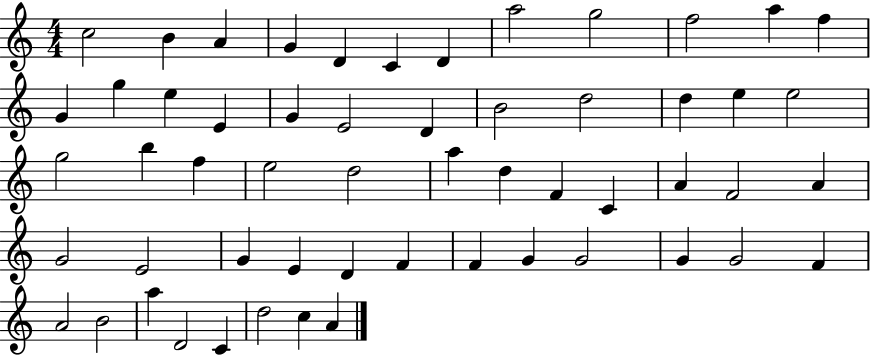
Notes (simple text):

C5/h B4/q A4/q G4/q D4/q C4/q D4/q A5/h G5/h F5/h A5/q F5/q G4/q G5/q E5/q E4/q G4/q E4/h D4/q B4/h D5/h D5/q E5/q E5/h G5/h B5/q F5/q E5/h D5/h A5/q D5/q F4/q C4/q A4/q F4/h A4/q G4/h E4/h G4/q E4/q D4/q F4/q F4/q G4/q G4/h G4/q G4/h F4/q A4/h B4/h A5/q D4/h C4/q D5/h C5/q A4/q